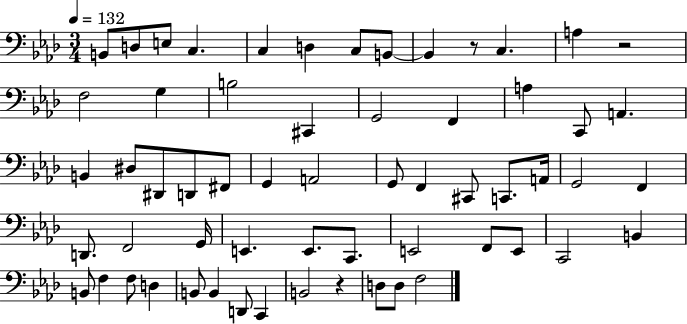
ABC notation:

X:1
T:
M:3/4
L:1/8
Q:1/4=132
K:Ab clef=bass
=B,, =D, =E, C,3 | C,2 =D,2 C, =B,,- | =B,,2 z C,3 | =A,2 z4 |
F,4 G,2 | =B,4 ^C,,2 | G,,4 F,,2 | =A,2 C,, =A,,3 |
=B,,2 ^D, ^D,, =D,, ^F,, | G,,2 =A,,4 | G,, F,,2 ^C,, =C,,3/2 =A,,/2 | G,,4 F,,2 |
=D,,3/2 F,,4 G,,/2 | =E,,3 =E,,3/2 C,,3/2 | =E,,4 F,, =E,, | C,,4 =B,,2 |
=B,, F,2 F, =D,2 | =B,, =B,,2 =D,, C,,2 | =B,,4 z2 | =D, =D, F,4 |]